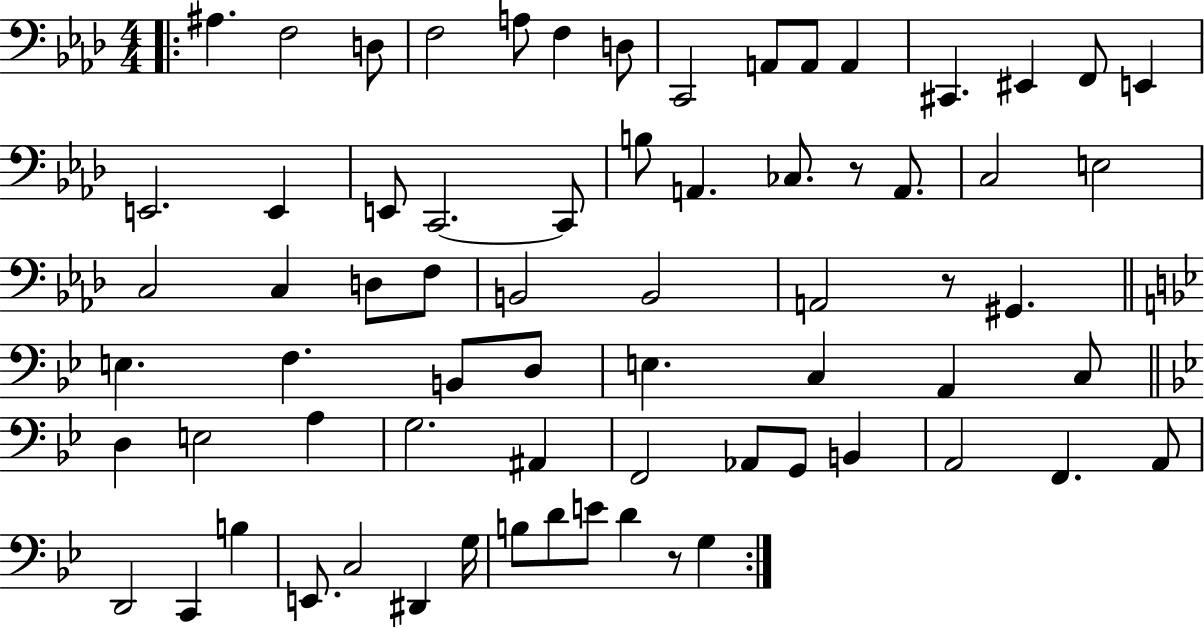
X:1
T:
M:4/4
L:1/8
K:Ab clef=bass
|: ^A,3 F,4 =D, | F,4 =A, F,2 =D, | C,,4 =A,, =A,, =A,,2 | ^C,,3 ^E,,2 F,, =E,,2 |
=E,,6 =E,,2 | =E,, C,,6- C,, | =B, =A,,3 _C,3/2 z =A,,3/2 | C,4 =E,4 |
C,4 C,2 =D, F, | =B,,4 =B,,4 | =A,,4 z ^G,,3 ||
K:Bb clef=bass
=E,3 F,3 =B,, D, | =E,3 C,2 A,,2 C, ||
K:Bb clef=bass
D,2 =E,4 A,2 | G,6 ^A,,2 | F,,4 _A,, G,, =B,,2 | A,,4 F,,3 A,, |
D,,4 C,,2 =B,2 | =E,,3/2 C,4 ^D,,2 G,/2 | =B, D =E D2 z G,2 :|